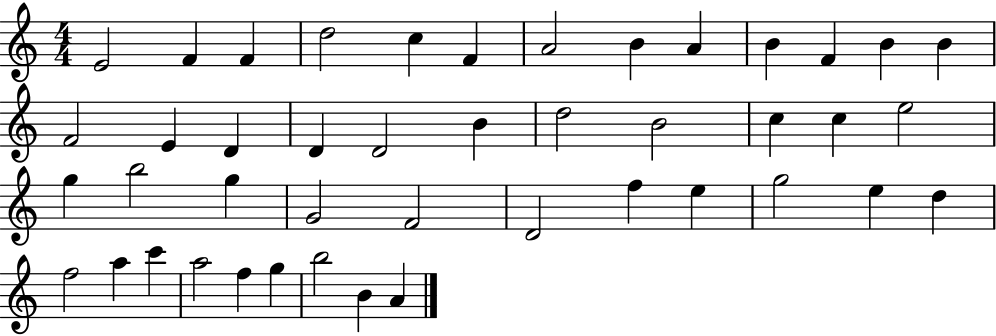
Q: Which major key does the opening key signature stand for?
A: C major